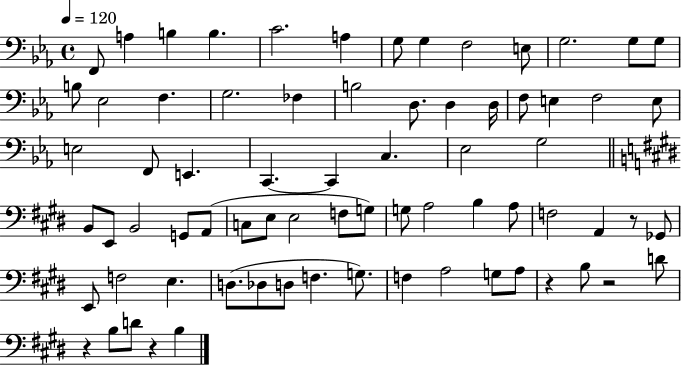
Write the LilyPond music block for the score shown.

{
  \clef bass
  \time 4/4
  \defaultTimeSignature
  \key ees \major
  \tempo 4 = 120
  f,8 a4 b4 b4. | c'2. a4 | g8 g4 f2 e8 | g2. g8 g8 | \break b8 ees2 f4. | g2. fes4 | b2 d8. d4 d16 | f8 e4 f2 e8 | \break e2 f,8 e,4. | c,4.~ c,4 c4. | ees2 g2 | \bar "||" \break \key e \major b,8 e,8 b,2 g,8 a,8( | c8 e8 e2 f8 g8) | g8 a2 b4 a8 | f2 a,4 r8 ges,8 | \break e,8 f2 e4. | d8.( des8 d8 f4. g8.) | f4 a2 g8 a8 | r4 b8 r2 d'8 | \break r4 b8 d'8 r4 b4 | \bar "|."
}